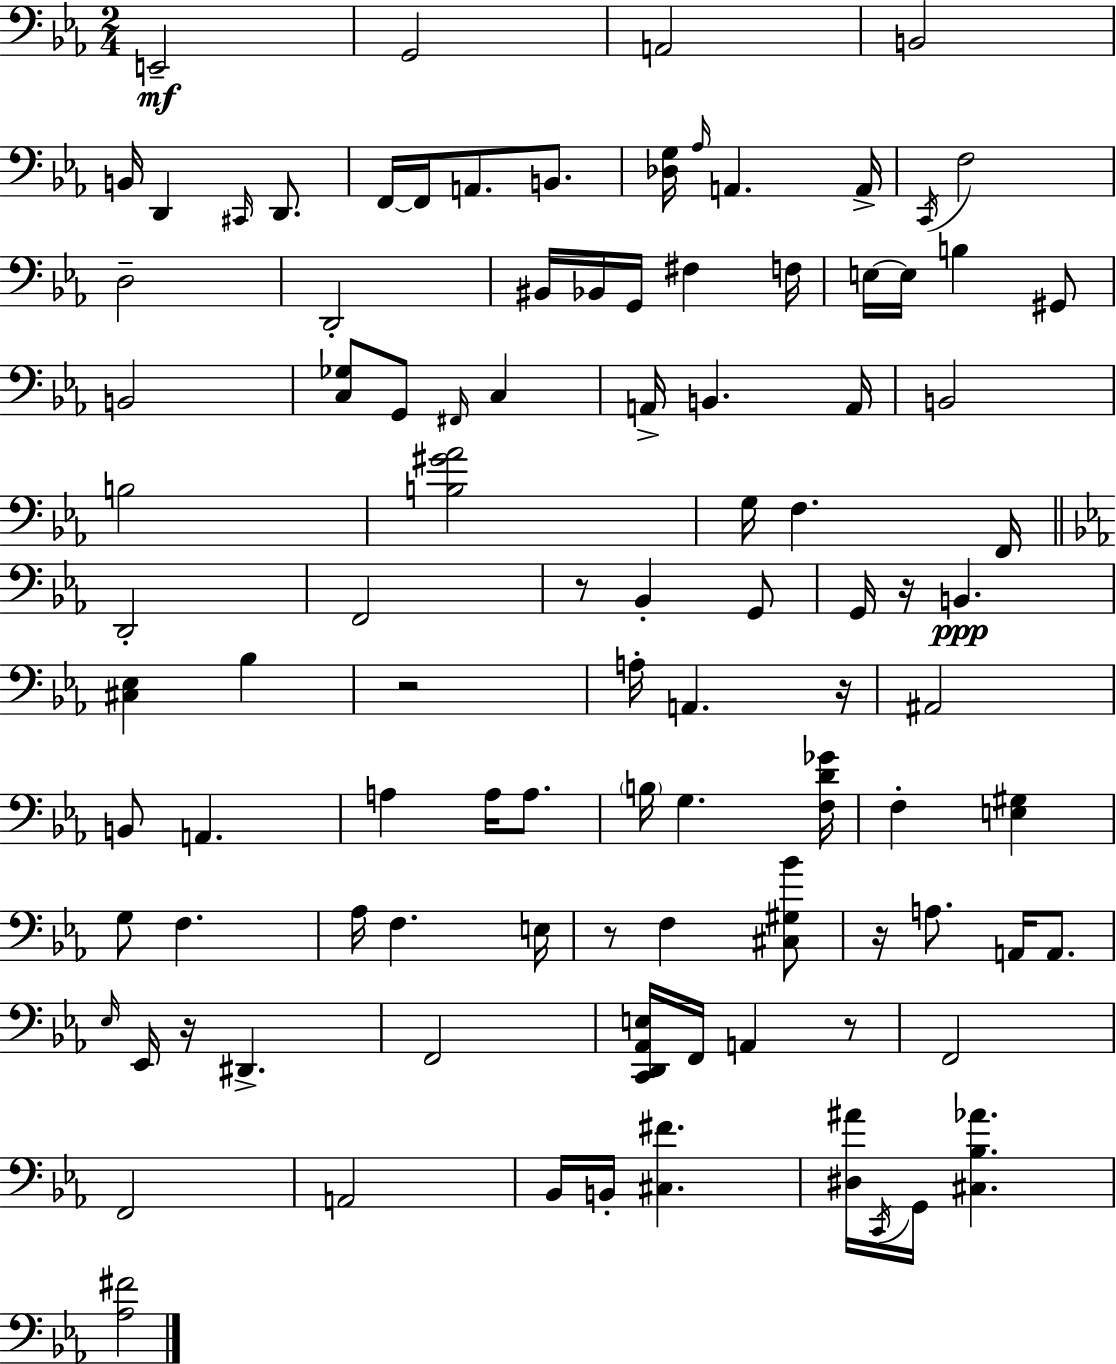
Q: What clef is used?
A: bass